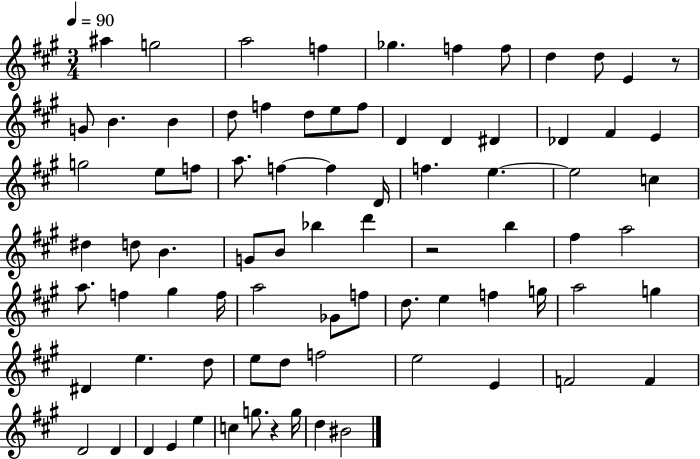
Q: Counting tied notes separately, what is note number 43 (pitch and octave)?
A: B5